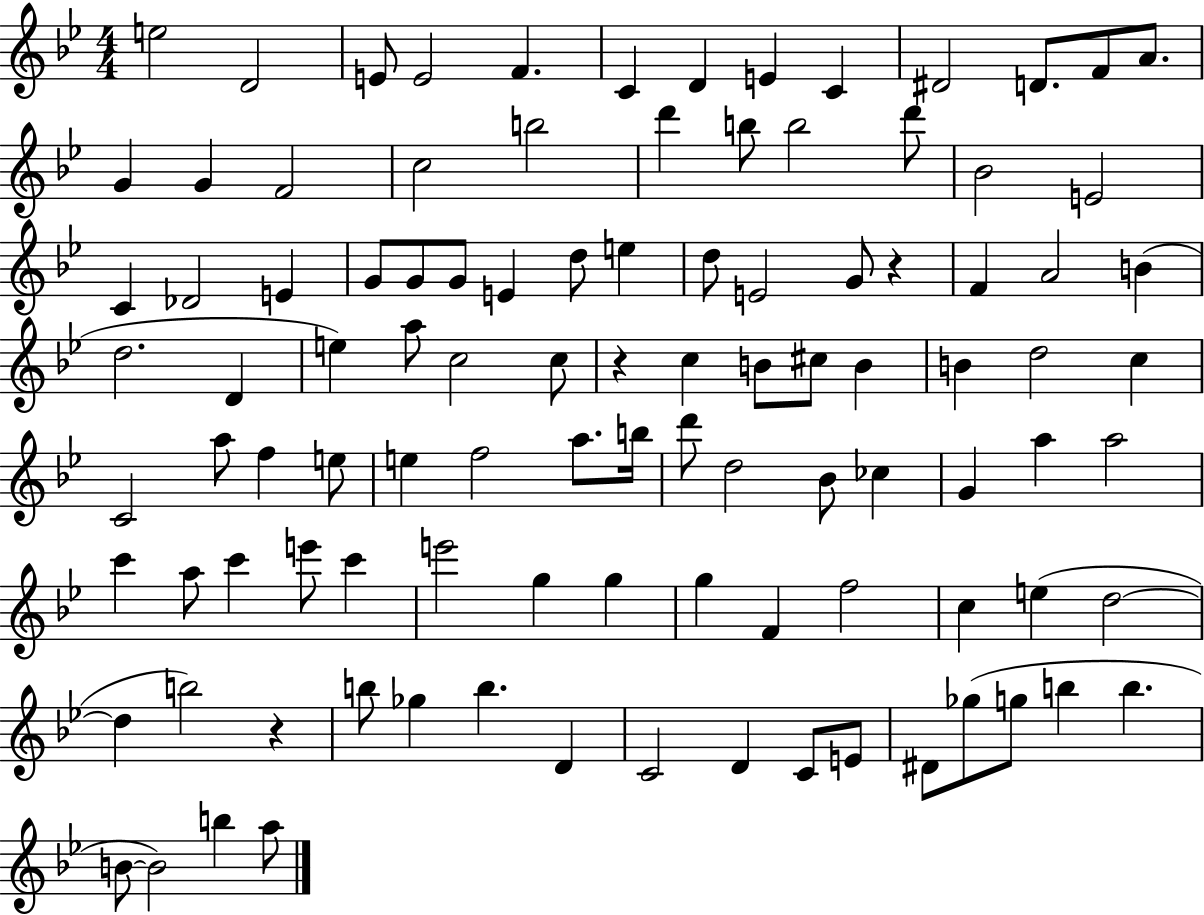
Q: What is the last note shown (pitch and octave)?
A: A5